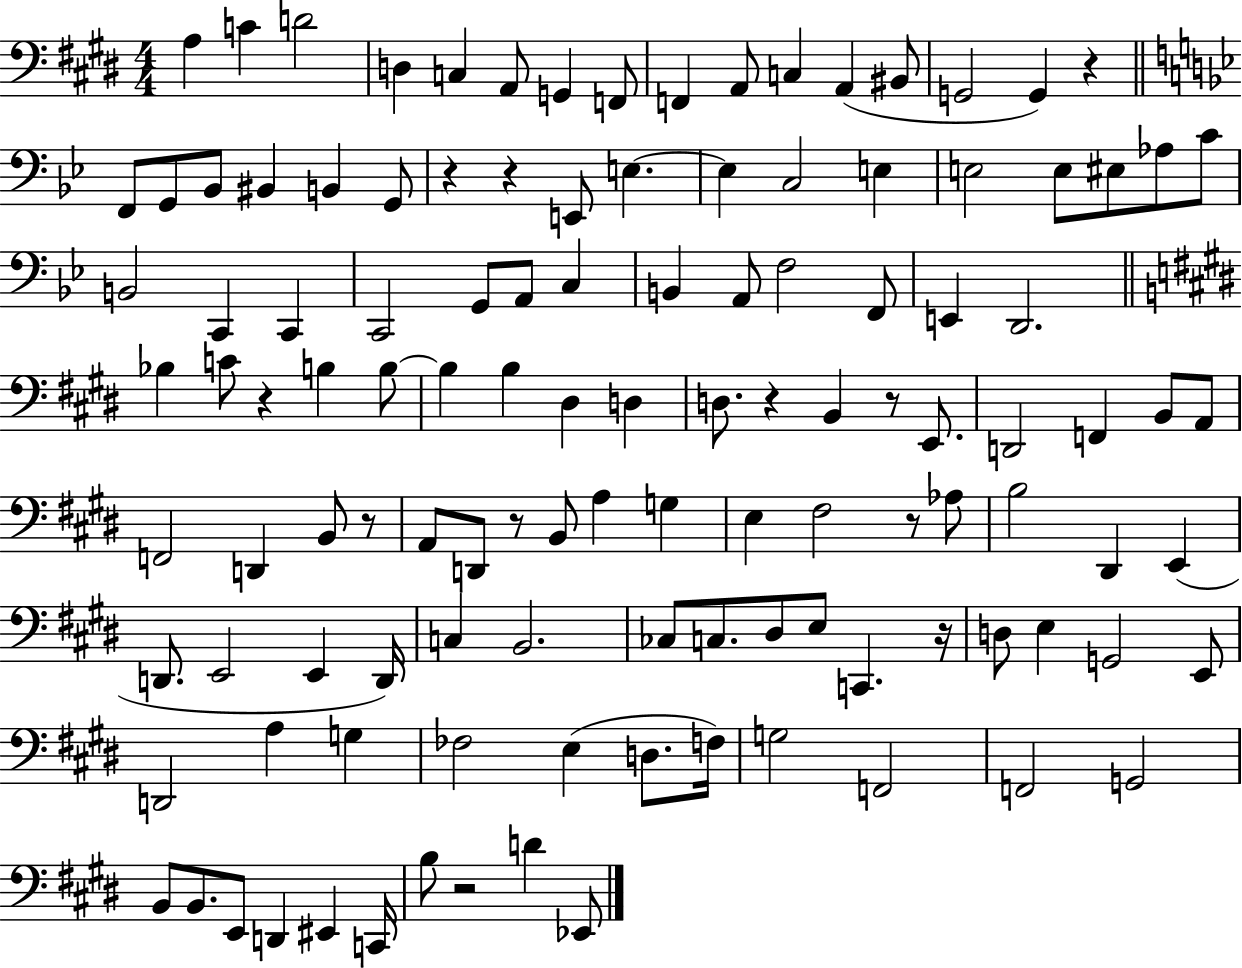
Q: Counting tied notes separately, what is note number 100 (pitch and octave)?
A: B2